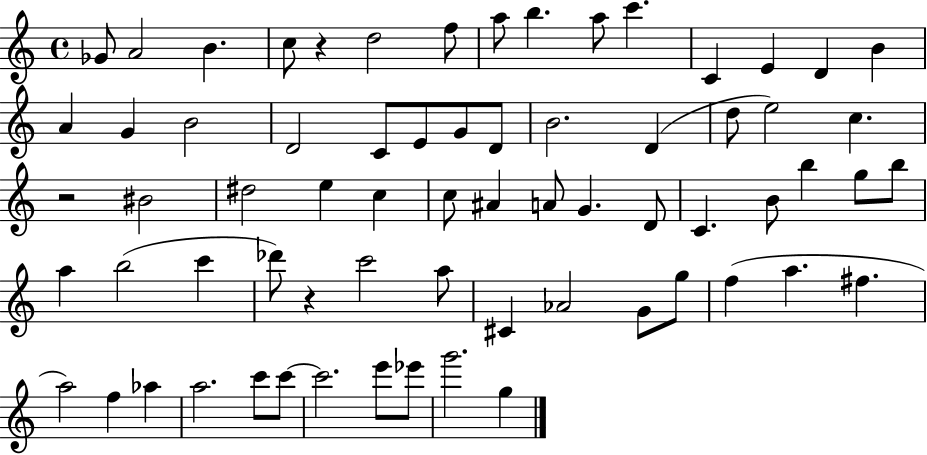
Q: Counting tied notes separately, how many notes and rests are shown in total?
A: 68